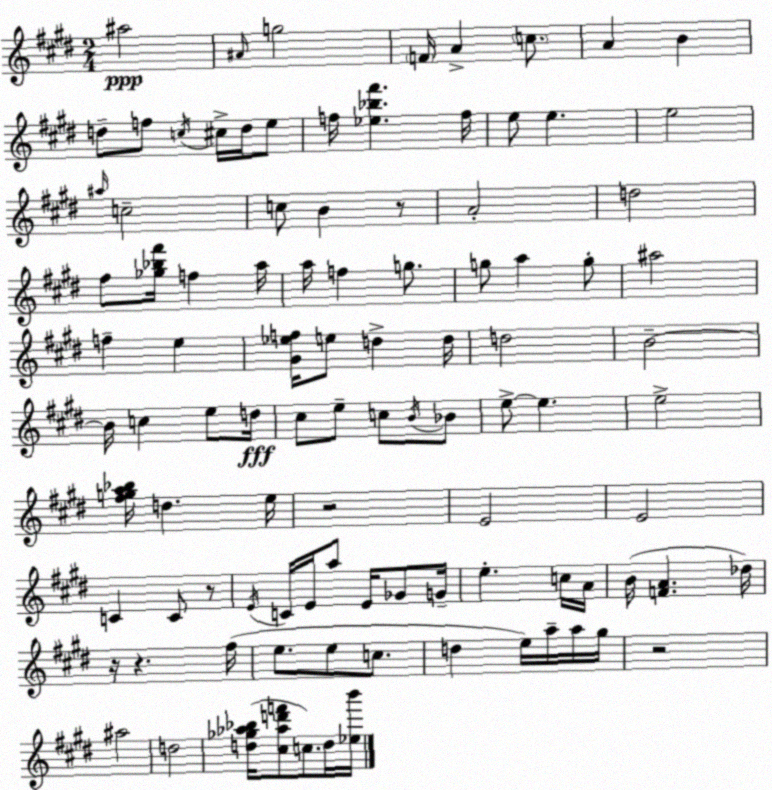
X:1
T:
M:2/4
L:1/8
K:E
!ppp!^a4 | {^A/2} =g4 | =F/2 !accent!A2 =c3/2 | A2 B2 |
!tenuto!=d =f {/=c/2} !accent!^c/2 =d/2 e | =f/2 [_e_b^f']3 =f/2 | e e3 | e4 |
{^a/2} !tenuto!=c4 | =c B2 z | .A4 | =d4 |
f [_g_bf']/2 =f2 a/2 | a/2 =f2 =g3/2 | =g a2 .=g | ^a4 |
!tenuto!=f2 e2 | [G_e=f]/2 =e !accent!=d2 =d/2 | =d4 | !tenuto!B4- |
B/2 =c2 e !fff!=d/2 | c !tenuto!e =c {/B/2} _B | !accent!e- e3 | !accent!e4 |
[f=ga_b]/2 =d3 e/2 | z4 | E4 | E4 |
=C2 =C z | {/E/2} =C/2 E/2 a E/2 _G !tenuto!=G/2 | .e3 =c/2 A/2 | (B/2 [=FA]3 _d/2) |
z/2 z3 (f/2 | e3/2 e =c3/2 | =d2 e/2) !tenuto!a/2 a/2 g/2 | z4 |
^a4 | =d4 | ([=d_g_a_b]/2 [c_a=d'=f'] =c3/2) =d/2 [_e=b']/2 |]